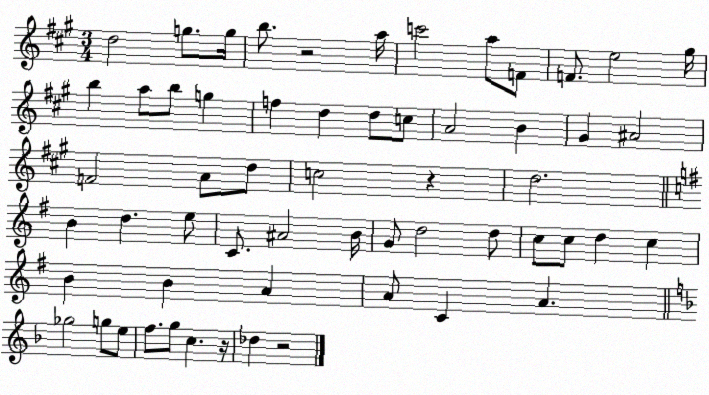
X:1
T:
M:3/4
L:1/8
K:A
d4 =g3/2 =g/2 | b3/2 z4 a/2 | =c'4 a =F | =F3/2 e4 g/2 |
b2 a b =g2 | =f2 d2 d =c | A4 B2 | G2 ^A4 |
=F4 A d | =c4 z2 | d6 ||
K:G
B2 d3 e | C3/2 ^A4 B/2 | G d4 d | c c d2 c2 |
B2 B2 A2 | A C2 A3 ||
K:Dm
_g4 =g e | f3/2 g c3 z/2 | _d2 z4 |]